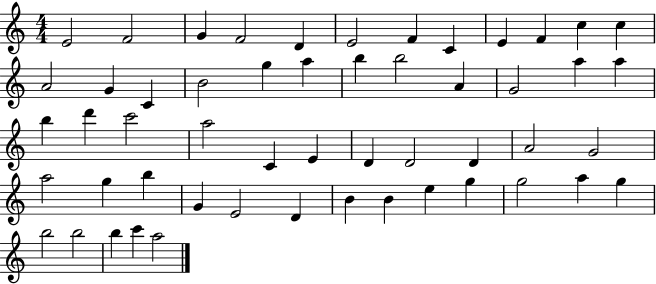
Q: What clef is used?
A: treble